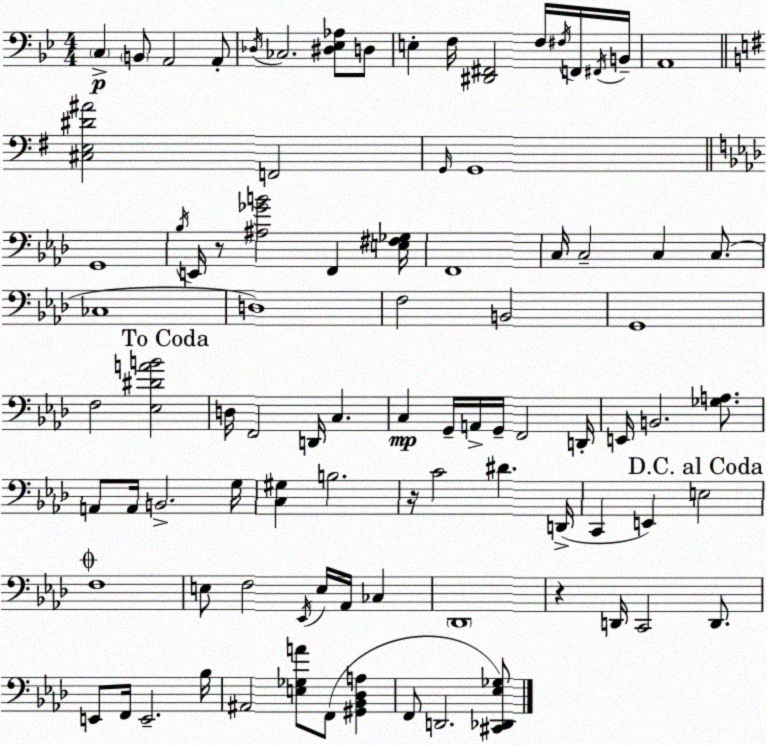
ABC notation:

X:1
T:
M:4/4
L:1/8
K:Bb clef=bass
!p!!accent!C,2 =B,, A,,4 .A,, | {/_D,/2} _C,6 [^D,E,_A,] =D, | .=E,2 F,/2 [^D,,^F,,]4 =F,/2 {/^F,/2} =F,,/2 {/^F,,/2} !tenuto!=B,,/2 | A,,8 ||
K:G clef=bass
[^C,E,^D^A]4 =F,,4 | {G,,/2} G,,8 ||
K:Ab clef=bass
G,,8 | {/B,/2} =E,,/2 z [^A,_G=B]4 F,,2 [=E,^F,_G,]/2 | F,,8 | C,/2 !tenuto!C,4 C,2 (C,3/2 |
_C,8 | =D,8) | F,4 =B,,4 | G,,8 |
F,4 [E,^D=A=B]4 "^To Coda"| =D,/2 F,,4 =D,,/2 C,3 | !mp!C,2 !tenuto!G,,/2 !accent!=A,,/2 !tenuto!G,,/2 F,,4 .=D,,/2 | =E,,/2 =B,,6 [_G,=A,]3/2 |
=A,, =A,,/2 !accent!=B,,6 G,/2 | [C,^G,]2 =B,6 | z/2 C4 ^D3 (!accent!=D,,/2 | C,,2 =E,,2) =E,4 "^D.C. al Coda"|
!coda!F,8 | =E, F,4 {/_E,,/2} =E,/2 A,,/2 _C,2 | D,,8 | z2 =D,,/2 C,,4 =D,,3/2 |
=E,, F,,/2 !tenuto!=E,,6 B,/2 | ^A,,4 [=E,_G,=A] (F,, [^G,,B,,D,=A,]2 | F,, =D,,6 [^C,,_D,,E,_G,]) |]